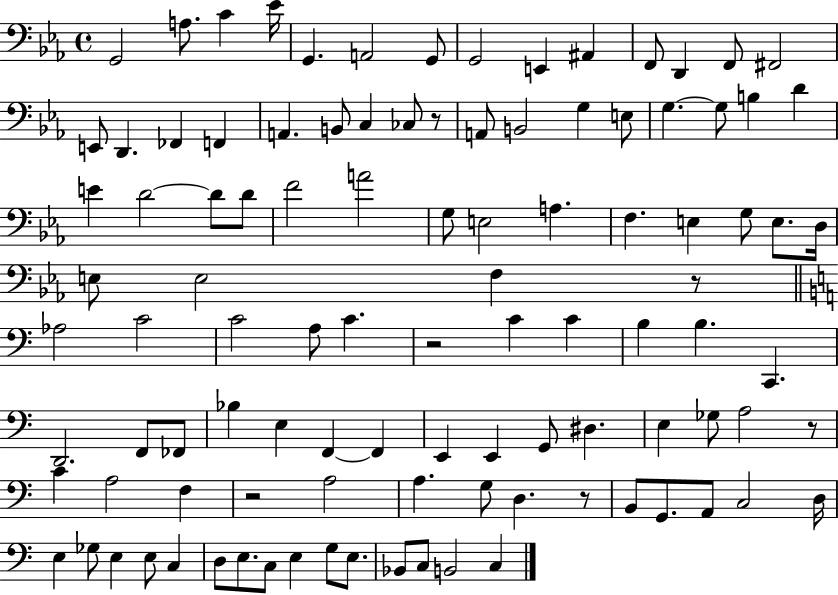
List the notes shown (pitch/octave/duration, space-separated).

G2/h A3/e. C4/q Eb4/s G2/q. A2/h G2/e G2/h E2/q A#2/q F2/e D2/q F2/e F#2/h E2/e D2/q. Fb2/q F2/q A2/q. B2/e C3/q Cb3/e R/e A2/e B2/h G3/q E3/e G3/q. G3/e B3/q D4/q E4/q D4/h D4/e D4/e F4/h A4/h G3/e E3/h A3/q. F3/q. E3/q G3/e E3/e. D3/s E3/e E3/h F3/q R/e Ab3/h C4/h C4/h A3/e C4/q. R/h C4/q C4/q B3/q B3/q. C2/q. D2/h. F2/e Fb2/e Bb3/q E3/q F2/q F2/q E2/q E2/q G2/e D#3/q. E3/q Gb3/e A3/h R/e C4/q A3/h F3/q R/h A3/h A3/q. G3/e D3/q. R/e B2/e G2/e. A2/e C3/h D3/s E3/q Gb3/e E3/q E3/e C3/q D3/e E3/e. C3/e E3/q G3/e E3/e. Bb2/e C3/e B2/h C3/q